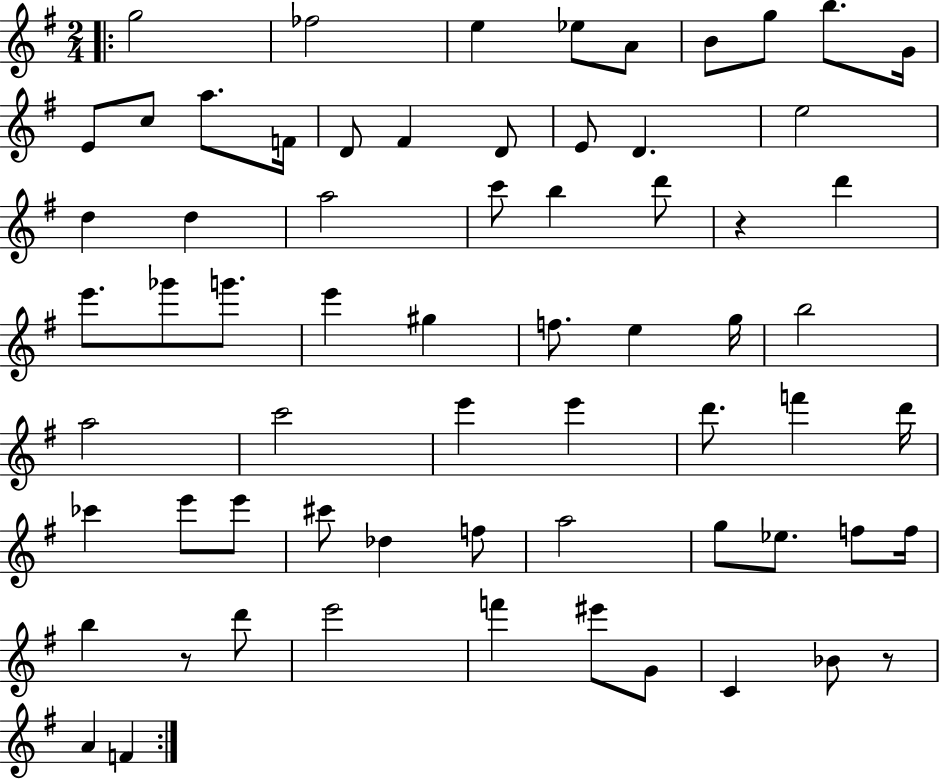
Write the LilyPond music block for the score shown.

{
  \clef treble
  \numericTimeSignature
  \time 2/4
  \key g \major
  \repeat volta 2 { \bar ".|:" g''2 | fes''2 | e''4 ees''8 a'8 | b'8 g''8 b''8. g'16 | \break e'8 c''8 a''8. f'16 | d'8 fis'4 d'8 | e'8 d'4. | e''2 | \break d''4 d''4 | a''2 | c'''8 b''4 d'''8 | r4 d'''4 | \break e'''8. ges'''8 g'''8. | e'''4 gis''4 | f''8. e''4 g''16 | b''2 | \break a''2 | c'''2 | e'''4 e'''4 | d'''8. f'''4 d'''16 | \break ces'''4 e'''8 e'''8 | cis'''8 des''4 f''8 | a''2 | g''8 ees''8. f''8 f''16 | \break b''4 r8 d'''8 | e'''2 | f'''4 eis'''8 g'8 | c'4 bes'8 r8 | \break a'4 f'4 | }
}